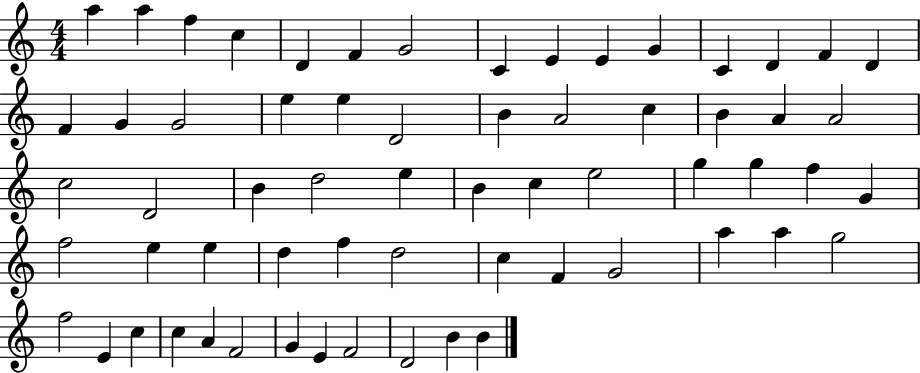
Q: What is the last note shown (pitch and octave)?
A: B4